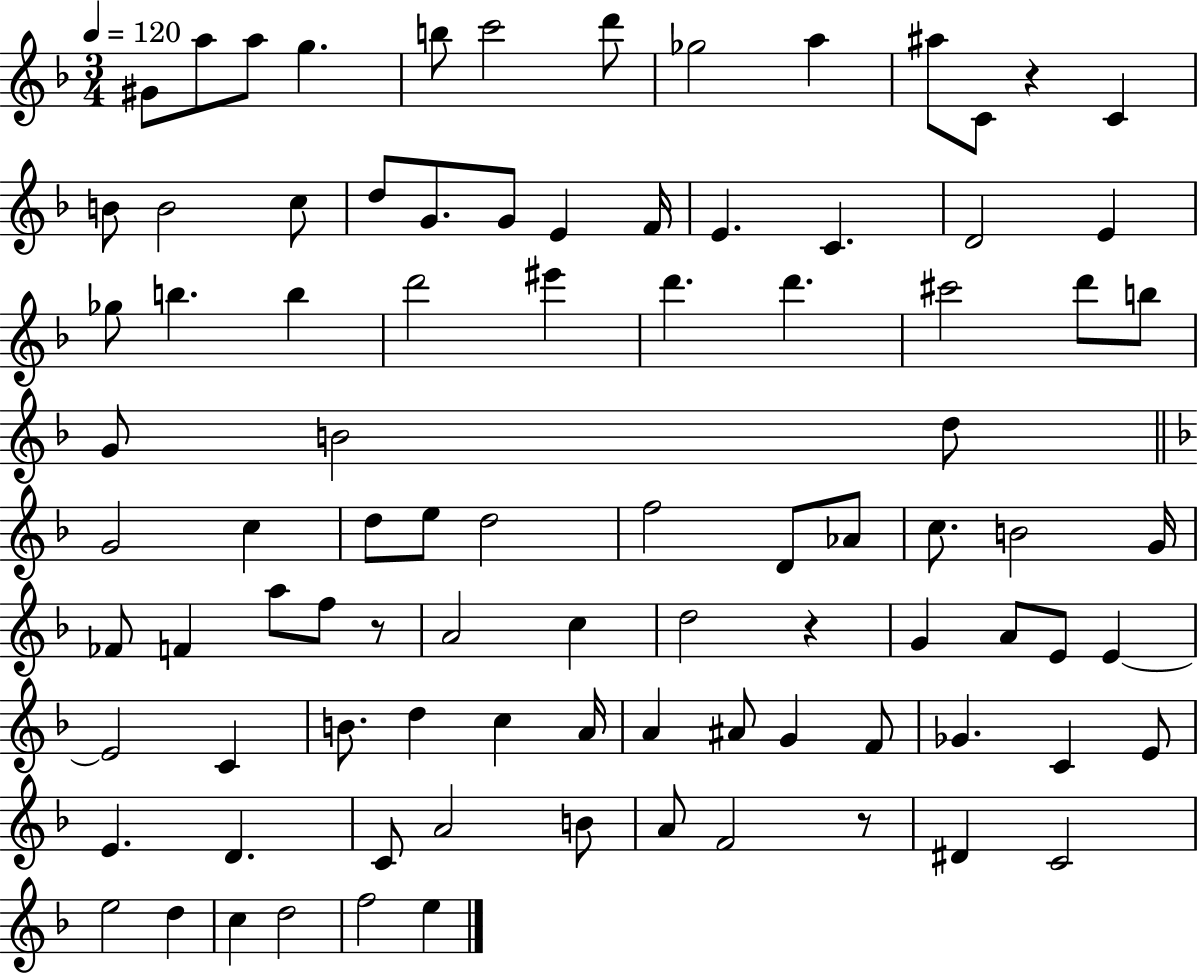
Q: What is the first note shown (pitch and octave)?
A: G#4